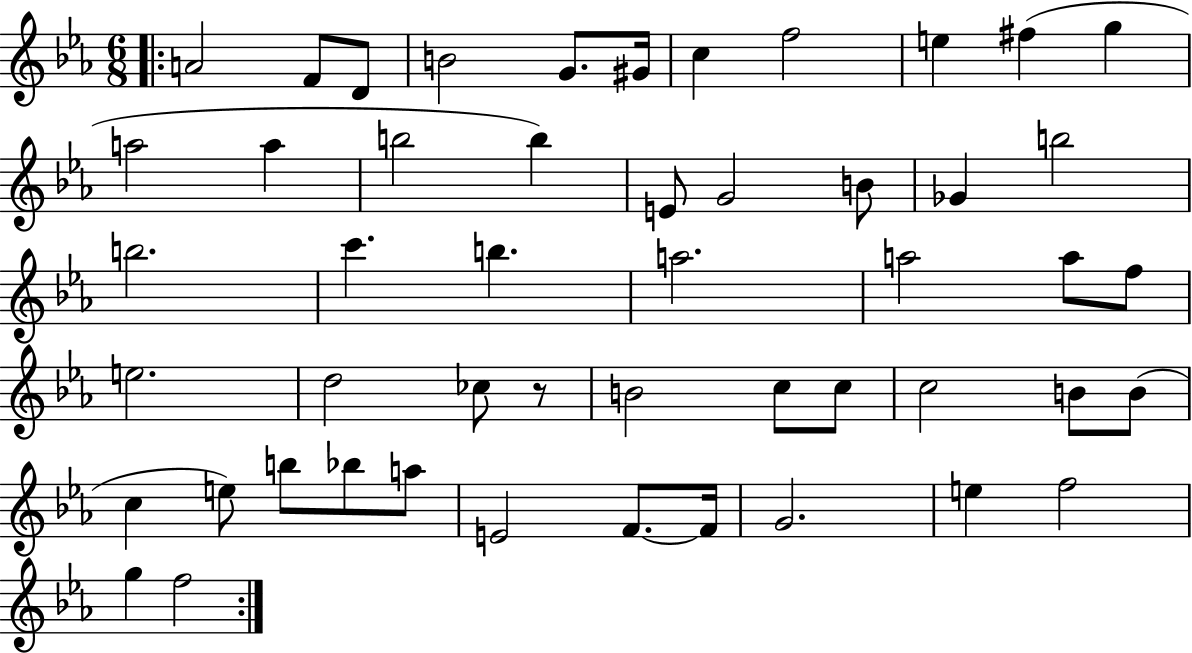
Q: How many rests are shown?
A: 1